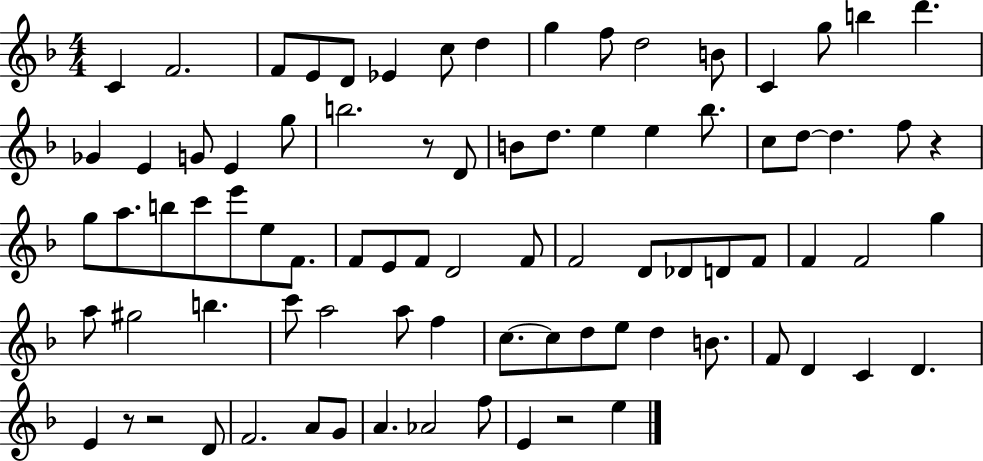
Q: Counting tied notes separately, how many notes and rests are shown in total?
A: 84